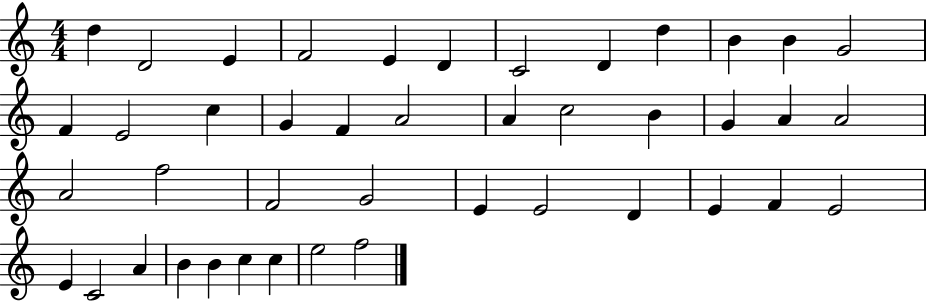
{
  \clef treble
  \numericTimeSignature
  \time 4/4
  \key c \major
  d''4 d'2 e'4 | f'2 e'4 d'4 | c'2 d'4 d''4 | b'4 b'4 g'2 | \break f'4 e'2 c''4 | g'4 f'4 a'2 | a'4 c''2 b'4 | g'4 a'4 a'2 | \break a'2 f''2 | f'2 g'2 | e'4 e'2 d'4 | e'4 f'4 e'2 | \break e'4 c'2 a'4 | b'4 b'4 c''4 c''4 | e''2 f''2 | \bar "|."
}